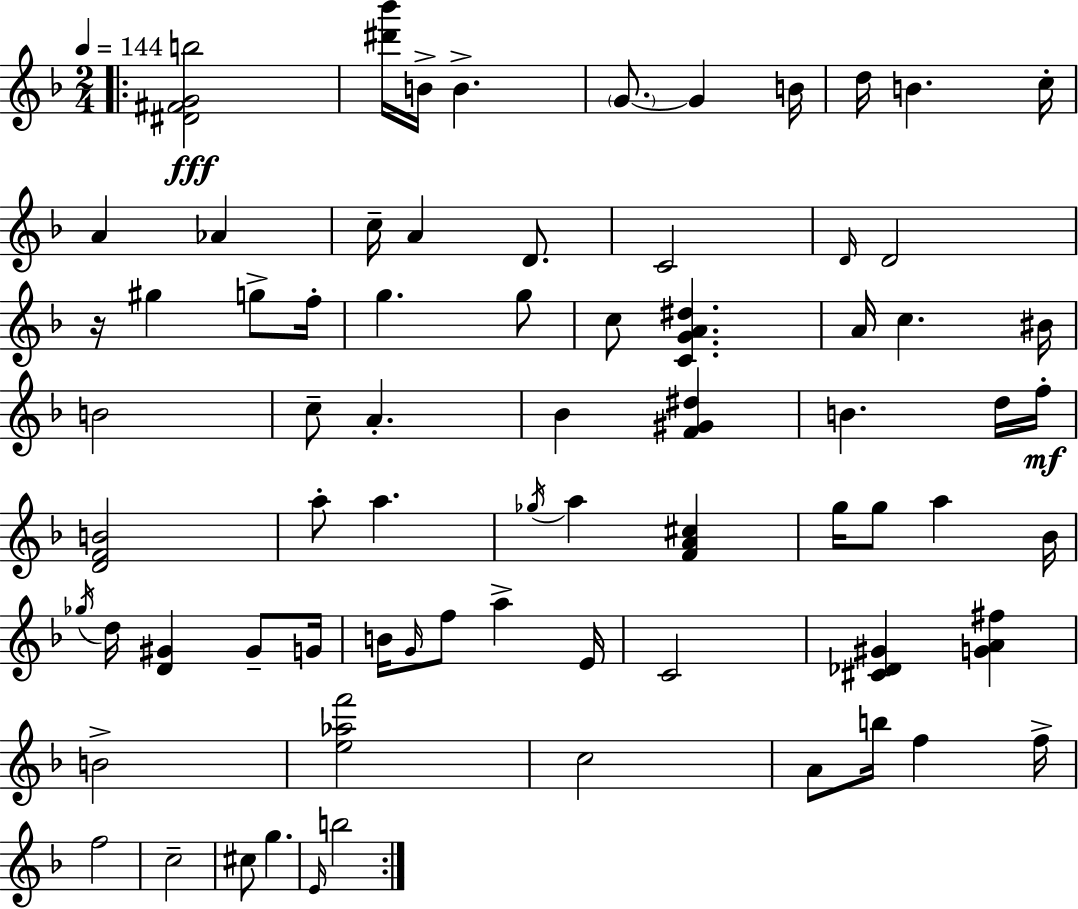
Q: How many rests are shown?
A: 1